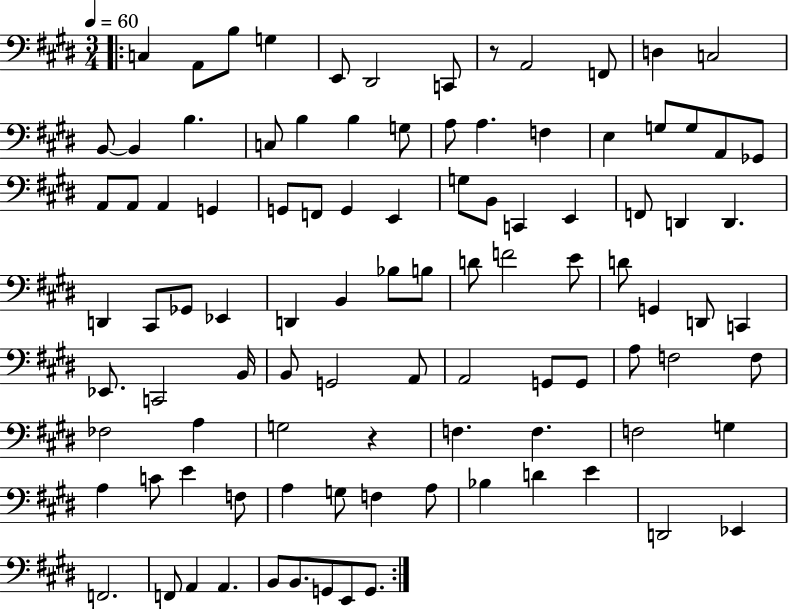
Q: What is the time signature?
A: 3/4